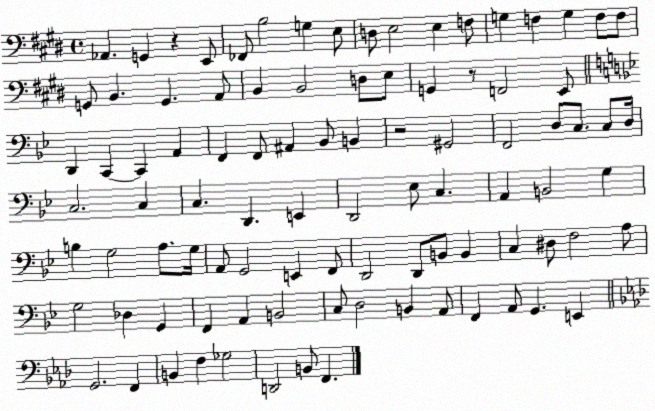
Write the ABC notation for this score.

X:1
T:
M:C
L:1/8
K:E clef=bass
_A,,3 =G,,2 z2 E,, | _F,, B,4 =G,2 E, | =D, E,4 E,2 =F, | =G,2 =F,2 =G,2 =F, =F, |
=G,, B,,3 =G,,3 A,, | B,,2 B,,4 =D, E, | =G,,2 z =F,,4 E,, ||
K:Bb clef=bass
D,,2 C,,2- C,,2 A,,2 | F,,2 F,, ^A,,2 B,, =B,,2 | z4 ^G,,4 | F,,4 D, C,3/2 C, D,/2 |
C,6 C,2 | C,3 D,,3 =E,,2 | D,,4 E, C,3 | A,,2 =B,,4 G,2 |
=B,2 G,4 A,3/2 G,/2 | A,, G,,4 =E,,2 F,, | D,,4 D,, =B,, =B,,2 | C,2 ^D, F,4 A, |
G,4 _D,2 G,,2 | F,,2 A,,2 =B,,4 | C, D,4 =B,,2 A,, | F,,2 A,, G,,3 =E,,2 ||
K:Ab clef=bass
G,,6 F,,2 | =B,,2 F,2 _G,4 | =D,,4 =B,, F,,3 |]